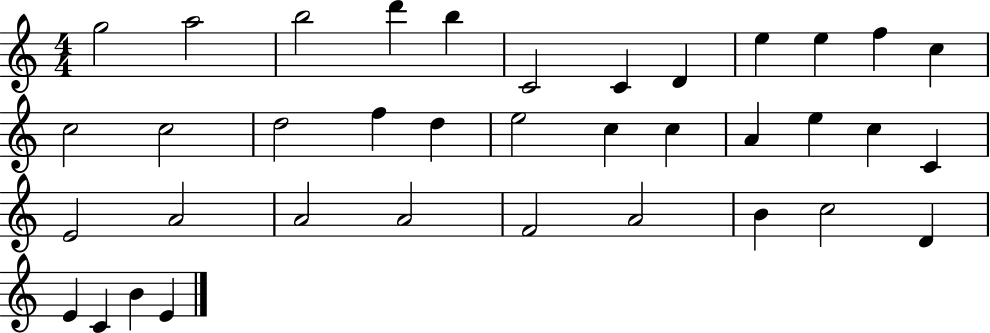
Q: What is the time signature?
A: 4/4